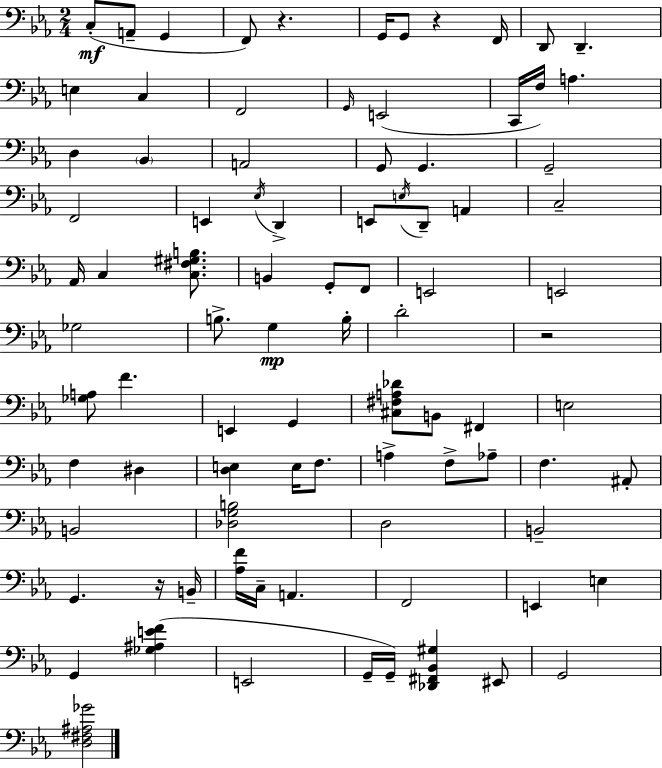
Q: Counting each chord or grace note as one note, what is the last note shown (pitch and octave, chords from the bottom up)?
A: [D3,F#3,A#3,Gb4]